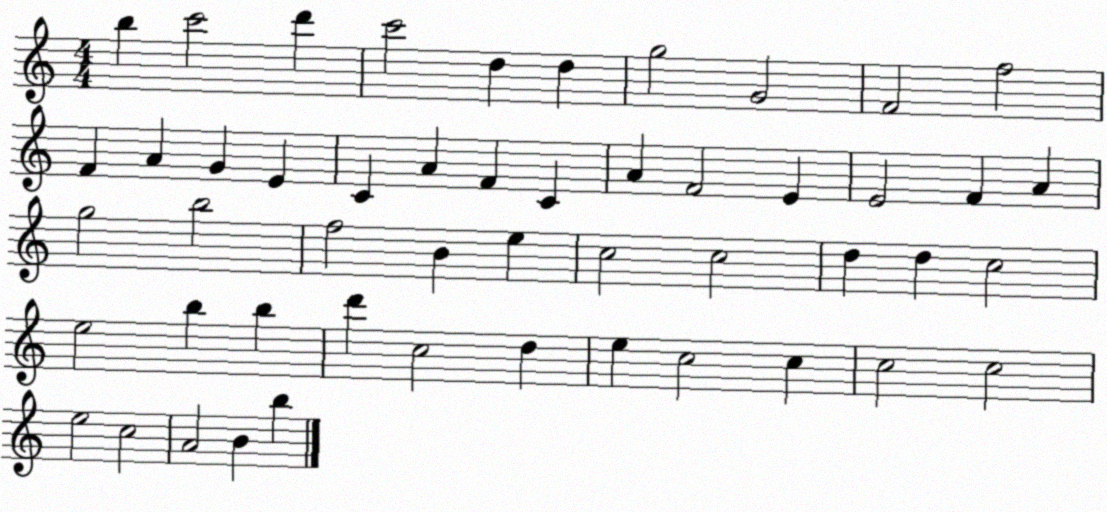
X:1
T:
M:4/4
L:1/8
K:C
b2 c'4 d'2 | c'4 d2 d2 | g4 G4 | F4 f4 |
F2 A2 G2 E2 | C2 A2 F2 C2 | A2 F4 E2 | E4 F2 A2 |
g4 b4 | f4 B2 e2 | c4 c4 | d2 d2 c4 |
e4 b2 b2 | d'2 c4 d2 | e2 c4 c2 | c4 c4 |
e4 c4 | A4 B2 b2 |]